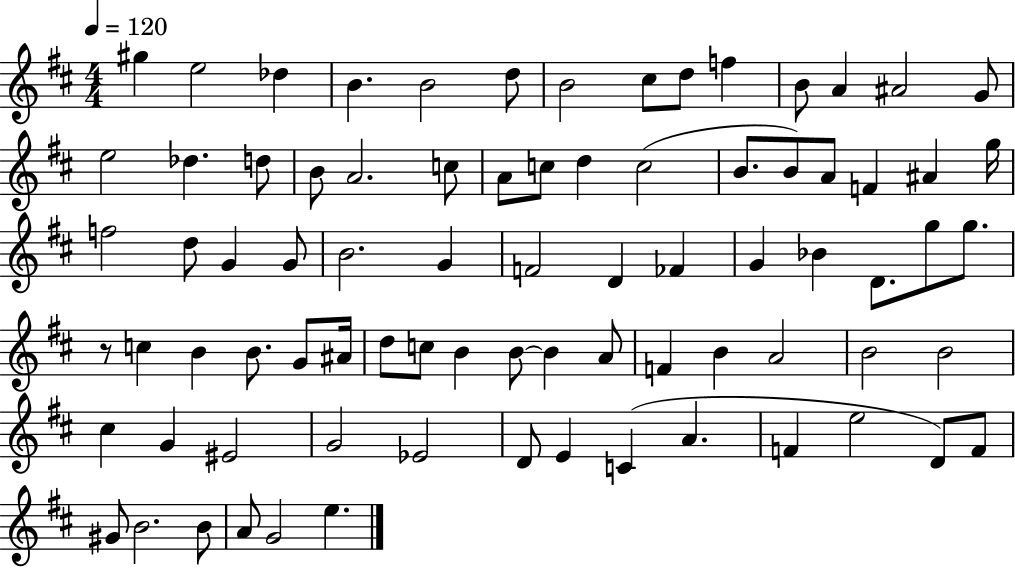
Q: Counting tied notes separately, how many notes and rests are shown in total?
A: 80